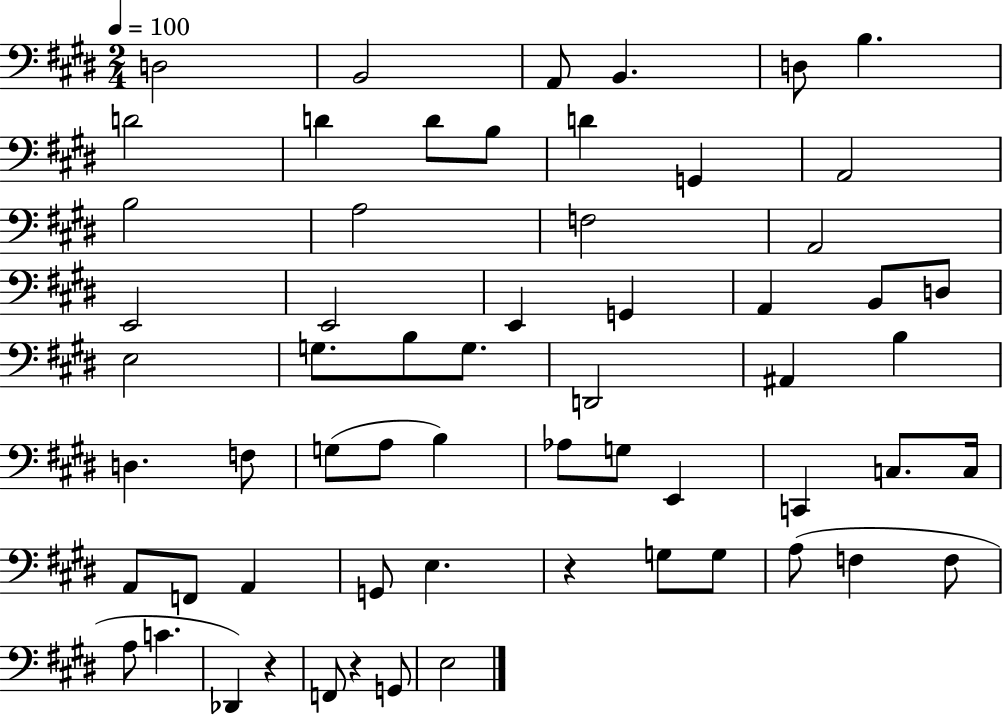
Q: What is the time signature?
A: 2/4